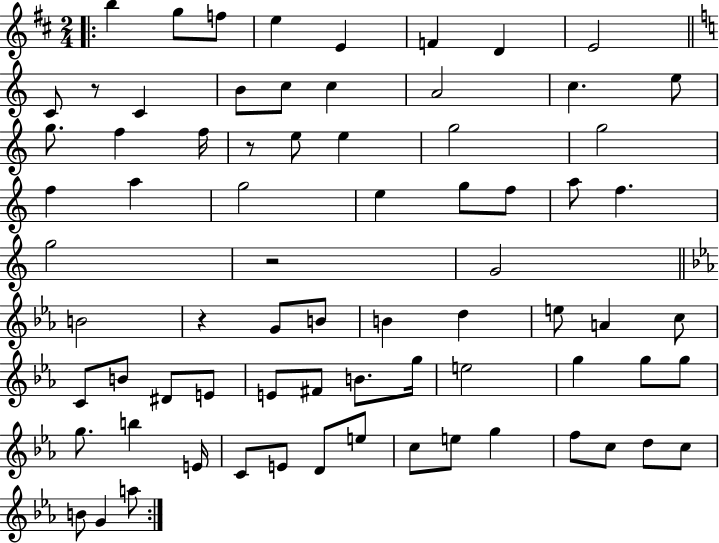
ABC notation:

X:1
T:
M:2/4
L:1/8
K:D
|: b2 g =f | e2 E2 | =F2 D2 | E4 ||
K:C
C z C2 | B c c2 | A4 | c3 e |
g3/2 f2 f/2 | z e e2 | g4 | g4 |
f2 a2 | g4 | e2 g f | a f3 |
g4 | z4 | G4 ||
K:Eb
=B4 | z2 G =B | =B2 d2 | =e =A2 c |
C =B ^D =E | =E ^F =B3/2 g/2 | =e4 | g2 g g |
g3/2 =b2 =E/2 | C =E D =e | c =e g2 | f c d c |
=B G2 =a :|